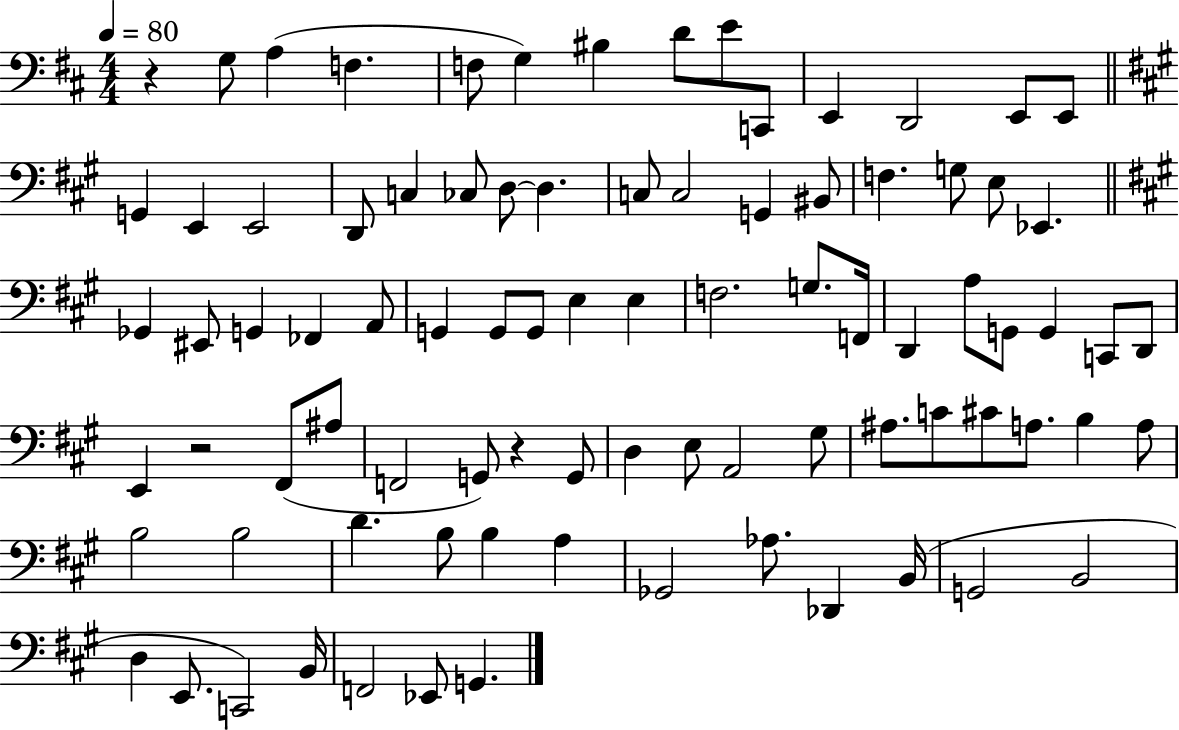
R/q G3/e A3/q F3/q. F3/e G3/q B#3/q D4/e E4/e C2/e E2/q D2/h E2/e E2/e G2/q E2/q E2/h D2/e C3/q Cb3/e D3/e D3/q. C3/e C3/h G2/q B#2/e F3/q. G3/e E3/e Eb2/q. Gb2/q E#2/e G2/q Fb2/q A2/e G2/q G2/e G2/e E3/q E3/q F3/h. G3/e. F2/s D2/q A3/e G2/e G2/q C2/e D2/e E2/q R/h F#2/e A#3/e F2/h G2/e R/q G2/e D3/q E3/e A2/h G#3/e A#3/e. C4/e C#4/e A3/e. B3/q A3/e B3/h B3/h D4/q. B3/e B3/q A3/q Gb2/h Ab3/e. Db2/q B2/s G2/h B2/h D3/q E2/e. C2/h B2/s F2/h Eb2/e G2/q.